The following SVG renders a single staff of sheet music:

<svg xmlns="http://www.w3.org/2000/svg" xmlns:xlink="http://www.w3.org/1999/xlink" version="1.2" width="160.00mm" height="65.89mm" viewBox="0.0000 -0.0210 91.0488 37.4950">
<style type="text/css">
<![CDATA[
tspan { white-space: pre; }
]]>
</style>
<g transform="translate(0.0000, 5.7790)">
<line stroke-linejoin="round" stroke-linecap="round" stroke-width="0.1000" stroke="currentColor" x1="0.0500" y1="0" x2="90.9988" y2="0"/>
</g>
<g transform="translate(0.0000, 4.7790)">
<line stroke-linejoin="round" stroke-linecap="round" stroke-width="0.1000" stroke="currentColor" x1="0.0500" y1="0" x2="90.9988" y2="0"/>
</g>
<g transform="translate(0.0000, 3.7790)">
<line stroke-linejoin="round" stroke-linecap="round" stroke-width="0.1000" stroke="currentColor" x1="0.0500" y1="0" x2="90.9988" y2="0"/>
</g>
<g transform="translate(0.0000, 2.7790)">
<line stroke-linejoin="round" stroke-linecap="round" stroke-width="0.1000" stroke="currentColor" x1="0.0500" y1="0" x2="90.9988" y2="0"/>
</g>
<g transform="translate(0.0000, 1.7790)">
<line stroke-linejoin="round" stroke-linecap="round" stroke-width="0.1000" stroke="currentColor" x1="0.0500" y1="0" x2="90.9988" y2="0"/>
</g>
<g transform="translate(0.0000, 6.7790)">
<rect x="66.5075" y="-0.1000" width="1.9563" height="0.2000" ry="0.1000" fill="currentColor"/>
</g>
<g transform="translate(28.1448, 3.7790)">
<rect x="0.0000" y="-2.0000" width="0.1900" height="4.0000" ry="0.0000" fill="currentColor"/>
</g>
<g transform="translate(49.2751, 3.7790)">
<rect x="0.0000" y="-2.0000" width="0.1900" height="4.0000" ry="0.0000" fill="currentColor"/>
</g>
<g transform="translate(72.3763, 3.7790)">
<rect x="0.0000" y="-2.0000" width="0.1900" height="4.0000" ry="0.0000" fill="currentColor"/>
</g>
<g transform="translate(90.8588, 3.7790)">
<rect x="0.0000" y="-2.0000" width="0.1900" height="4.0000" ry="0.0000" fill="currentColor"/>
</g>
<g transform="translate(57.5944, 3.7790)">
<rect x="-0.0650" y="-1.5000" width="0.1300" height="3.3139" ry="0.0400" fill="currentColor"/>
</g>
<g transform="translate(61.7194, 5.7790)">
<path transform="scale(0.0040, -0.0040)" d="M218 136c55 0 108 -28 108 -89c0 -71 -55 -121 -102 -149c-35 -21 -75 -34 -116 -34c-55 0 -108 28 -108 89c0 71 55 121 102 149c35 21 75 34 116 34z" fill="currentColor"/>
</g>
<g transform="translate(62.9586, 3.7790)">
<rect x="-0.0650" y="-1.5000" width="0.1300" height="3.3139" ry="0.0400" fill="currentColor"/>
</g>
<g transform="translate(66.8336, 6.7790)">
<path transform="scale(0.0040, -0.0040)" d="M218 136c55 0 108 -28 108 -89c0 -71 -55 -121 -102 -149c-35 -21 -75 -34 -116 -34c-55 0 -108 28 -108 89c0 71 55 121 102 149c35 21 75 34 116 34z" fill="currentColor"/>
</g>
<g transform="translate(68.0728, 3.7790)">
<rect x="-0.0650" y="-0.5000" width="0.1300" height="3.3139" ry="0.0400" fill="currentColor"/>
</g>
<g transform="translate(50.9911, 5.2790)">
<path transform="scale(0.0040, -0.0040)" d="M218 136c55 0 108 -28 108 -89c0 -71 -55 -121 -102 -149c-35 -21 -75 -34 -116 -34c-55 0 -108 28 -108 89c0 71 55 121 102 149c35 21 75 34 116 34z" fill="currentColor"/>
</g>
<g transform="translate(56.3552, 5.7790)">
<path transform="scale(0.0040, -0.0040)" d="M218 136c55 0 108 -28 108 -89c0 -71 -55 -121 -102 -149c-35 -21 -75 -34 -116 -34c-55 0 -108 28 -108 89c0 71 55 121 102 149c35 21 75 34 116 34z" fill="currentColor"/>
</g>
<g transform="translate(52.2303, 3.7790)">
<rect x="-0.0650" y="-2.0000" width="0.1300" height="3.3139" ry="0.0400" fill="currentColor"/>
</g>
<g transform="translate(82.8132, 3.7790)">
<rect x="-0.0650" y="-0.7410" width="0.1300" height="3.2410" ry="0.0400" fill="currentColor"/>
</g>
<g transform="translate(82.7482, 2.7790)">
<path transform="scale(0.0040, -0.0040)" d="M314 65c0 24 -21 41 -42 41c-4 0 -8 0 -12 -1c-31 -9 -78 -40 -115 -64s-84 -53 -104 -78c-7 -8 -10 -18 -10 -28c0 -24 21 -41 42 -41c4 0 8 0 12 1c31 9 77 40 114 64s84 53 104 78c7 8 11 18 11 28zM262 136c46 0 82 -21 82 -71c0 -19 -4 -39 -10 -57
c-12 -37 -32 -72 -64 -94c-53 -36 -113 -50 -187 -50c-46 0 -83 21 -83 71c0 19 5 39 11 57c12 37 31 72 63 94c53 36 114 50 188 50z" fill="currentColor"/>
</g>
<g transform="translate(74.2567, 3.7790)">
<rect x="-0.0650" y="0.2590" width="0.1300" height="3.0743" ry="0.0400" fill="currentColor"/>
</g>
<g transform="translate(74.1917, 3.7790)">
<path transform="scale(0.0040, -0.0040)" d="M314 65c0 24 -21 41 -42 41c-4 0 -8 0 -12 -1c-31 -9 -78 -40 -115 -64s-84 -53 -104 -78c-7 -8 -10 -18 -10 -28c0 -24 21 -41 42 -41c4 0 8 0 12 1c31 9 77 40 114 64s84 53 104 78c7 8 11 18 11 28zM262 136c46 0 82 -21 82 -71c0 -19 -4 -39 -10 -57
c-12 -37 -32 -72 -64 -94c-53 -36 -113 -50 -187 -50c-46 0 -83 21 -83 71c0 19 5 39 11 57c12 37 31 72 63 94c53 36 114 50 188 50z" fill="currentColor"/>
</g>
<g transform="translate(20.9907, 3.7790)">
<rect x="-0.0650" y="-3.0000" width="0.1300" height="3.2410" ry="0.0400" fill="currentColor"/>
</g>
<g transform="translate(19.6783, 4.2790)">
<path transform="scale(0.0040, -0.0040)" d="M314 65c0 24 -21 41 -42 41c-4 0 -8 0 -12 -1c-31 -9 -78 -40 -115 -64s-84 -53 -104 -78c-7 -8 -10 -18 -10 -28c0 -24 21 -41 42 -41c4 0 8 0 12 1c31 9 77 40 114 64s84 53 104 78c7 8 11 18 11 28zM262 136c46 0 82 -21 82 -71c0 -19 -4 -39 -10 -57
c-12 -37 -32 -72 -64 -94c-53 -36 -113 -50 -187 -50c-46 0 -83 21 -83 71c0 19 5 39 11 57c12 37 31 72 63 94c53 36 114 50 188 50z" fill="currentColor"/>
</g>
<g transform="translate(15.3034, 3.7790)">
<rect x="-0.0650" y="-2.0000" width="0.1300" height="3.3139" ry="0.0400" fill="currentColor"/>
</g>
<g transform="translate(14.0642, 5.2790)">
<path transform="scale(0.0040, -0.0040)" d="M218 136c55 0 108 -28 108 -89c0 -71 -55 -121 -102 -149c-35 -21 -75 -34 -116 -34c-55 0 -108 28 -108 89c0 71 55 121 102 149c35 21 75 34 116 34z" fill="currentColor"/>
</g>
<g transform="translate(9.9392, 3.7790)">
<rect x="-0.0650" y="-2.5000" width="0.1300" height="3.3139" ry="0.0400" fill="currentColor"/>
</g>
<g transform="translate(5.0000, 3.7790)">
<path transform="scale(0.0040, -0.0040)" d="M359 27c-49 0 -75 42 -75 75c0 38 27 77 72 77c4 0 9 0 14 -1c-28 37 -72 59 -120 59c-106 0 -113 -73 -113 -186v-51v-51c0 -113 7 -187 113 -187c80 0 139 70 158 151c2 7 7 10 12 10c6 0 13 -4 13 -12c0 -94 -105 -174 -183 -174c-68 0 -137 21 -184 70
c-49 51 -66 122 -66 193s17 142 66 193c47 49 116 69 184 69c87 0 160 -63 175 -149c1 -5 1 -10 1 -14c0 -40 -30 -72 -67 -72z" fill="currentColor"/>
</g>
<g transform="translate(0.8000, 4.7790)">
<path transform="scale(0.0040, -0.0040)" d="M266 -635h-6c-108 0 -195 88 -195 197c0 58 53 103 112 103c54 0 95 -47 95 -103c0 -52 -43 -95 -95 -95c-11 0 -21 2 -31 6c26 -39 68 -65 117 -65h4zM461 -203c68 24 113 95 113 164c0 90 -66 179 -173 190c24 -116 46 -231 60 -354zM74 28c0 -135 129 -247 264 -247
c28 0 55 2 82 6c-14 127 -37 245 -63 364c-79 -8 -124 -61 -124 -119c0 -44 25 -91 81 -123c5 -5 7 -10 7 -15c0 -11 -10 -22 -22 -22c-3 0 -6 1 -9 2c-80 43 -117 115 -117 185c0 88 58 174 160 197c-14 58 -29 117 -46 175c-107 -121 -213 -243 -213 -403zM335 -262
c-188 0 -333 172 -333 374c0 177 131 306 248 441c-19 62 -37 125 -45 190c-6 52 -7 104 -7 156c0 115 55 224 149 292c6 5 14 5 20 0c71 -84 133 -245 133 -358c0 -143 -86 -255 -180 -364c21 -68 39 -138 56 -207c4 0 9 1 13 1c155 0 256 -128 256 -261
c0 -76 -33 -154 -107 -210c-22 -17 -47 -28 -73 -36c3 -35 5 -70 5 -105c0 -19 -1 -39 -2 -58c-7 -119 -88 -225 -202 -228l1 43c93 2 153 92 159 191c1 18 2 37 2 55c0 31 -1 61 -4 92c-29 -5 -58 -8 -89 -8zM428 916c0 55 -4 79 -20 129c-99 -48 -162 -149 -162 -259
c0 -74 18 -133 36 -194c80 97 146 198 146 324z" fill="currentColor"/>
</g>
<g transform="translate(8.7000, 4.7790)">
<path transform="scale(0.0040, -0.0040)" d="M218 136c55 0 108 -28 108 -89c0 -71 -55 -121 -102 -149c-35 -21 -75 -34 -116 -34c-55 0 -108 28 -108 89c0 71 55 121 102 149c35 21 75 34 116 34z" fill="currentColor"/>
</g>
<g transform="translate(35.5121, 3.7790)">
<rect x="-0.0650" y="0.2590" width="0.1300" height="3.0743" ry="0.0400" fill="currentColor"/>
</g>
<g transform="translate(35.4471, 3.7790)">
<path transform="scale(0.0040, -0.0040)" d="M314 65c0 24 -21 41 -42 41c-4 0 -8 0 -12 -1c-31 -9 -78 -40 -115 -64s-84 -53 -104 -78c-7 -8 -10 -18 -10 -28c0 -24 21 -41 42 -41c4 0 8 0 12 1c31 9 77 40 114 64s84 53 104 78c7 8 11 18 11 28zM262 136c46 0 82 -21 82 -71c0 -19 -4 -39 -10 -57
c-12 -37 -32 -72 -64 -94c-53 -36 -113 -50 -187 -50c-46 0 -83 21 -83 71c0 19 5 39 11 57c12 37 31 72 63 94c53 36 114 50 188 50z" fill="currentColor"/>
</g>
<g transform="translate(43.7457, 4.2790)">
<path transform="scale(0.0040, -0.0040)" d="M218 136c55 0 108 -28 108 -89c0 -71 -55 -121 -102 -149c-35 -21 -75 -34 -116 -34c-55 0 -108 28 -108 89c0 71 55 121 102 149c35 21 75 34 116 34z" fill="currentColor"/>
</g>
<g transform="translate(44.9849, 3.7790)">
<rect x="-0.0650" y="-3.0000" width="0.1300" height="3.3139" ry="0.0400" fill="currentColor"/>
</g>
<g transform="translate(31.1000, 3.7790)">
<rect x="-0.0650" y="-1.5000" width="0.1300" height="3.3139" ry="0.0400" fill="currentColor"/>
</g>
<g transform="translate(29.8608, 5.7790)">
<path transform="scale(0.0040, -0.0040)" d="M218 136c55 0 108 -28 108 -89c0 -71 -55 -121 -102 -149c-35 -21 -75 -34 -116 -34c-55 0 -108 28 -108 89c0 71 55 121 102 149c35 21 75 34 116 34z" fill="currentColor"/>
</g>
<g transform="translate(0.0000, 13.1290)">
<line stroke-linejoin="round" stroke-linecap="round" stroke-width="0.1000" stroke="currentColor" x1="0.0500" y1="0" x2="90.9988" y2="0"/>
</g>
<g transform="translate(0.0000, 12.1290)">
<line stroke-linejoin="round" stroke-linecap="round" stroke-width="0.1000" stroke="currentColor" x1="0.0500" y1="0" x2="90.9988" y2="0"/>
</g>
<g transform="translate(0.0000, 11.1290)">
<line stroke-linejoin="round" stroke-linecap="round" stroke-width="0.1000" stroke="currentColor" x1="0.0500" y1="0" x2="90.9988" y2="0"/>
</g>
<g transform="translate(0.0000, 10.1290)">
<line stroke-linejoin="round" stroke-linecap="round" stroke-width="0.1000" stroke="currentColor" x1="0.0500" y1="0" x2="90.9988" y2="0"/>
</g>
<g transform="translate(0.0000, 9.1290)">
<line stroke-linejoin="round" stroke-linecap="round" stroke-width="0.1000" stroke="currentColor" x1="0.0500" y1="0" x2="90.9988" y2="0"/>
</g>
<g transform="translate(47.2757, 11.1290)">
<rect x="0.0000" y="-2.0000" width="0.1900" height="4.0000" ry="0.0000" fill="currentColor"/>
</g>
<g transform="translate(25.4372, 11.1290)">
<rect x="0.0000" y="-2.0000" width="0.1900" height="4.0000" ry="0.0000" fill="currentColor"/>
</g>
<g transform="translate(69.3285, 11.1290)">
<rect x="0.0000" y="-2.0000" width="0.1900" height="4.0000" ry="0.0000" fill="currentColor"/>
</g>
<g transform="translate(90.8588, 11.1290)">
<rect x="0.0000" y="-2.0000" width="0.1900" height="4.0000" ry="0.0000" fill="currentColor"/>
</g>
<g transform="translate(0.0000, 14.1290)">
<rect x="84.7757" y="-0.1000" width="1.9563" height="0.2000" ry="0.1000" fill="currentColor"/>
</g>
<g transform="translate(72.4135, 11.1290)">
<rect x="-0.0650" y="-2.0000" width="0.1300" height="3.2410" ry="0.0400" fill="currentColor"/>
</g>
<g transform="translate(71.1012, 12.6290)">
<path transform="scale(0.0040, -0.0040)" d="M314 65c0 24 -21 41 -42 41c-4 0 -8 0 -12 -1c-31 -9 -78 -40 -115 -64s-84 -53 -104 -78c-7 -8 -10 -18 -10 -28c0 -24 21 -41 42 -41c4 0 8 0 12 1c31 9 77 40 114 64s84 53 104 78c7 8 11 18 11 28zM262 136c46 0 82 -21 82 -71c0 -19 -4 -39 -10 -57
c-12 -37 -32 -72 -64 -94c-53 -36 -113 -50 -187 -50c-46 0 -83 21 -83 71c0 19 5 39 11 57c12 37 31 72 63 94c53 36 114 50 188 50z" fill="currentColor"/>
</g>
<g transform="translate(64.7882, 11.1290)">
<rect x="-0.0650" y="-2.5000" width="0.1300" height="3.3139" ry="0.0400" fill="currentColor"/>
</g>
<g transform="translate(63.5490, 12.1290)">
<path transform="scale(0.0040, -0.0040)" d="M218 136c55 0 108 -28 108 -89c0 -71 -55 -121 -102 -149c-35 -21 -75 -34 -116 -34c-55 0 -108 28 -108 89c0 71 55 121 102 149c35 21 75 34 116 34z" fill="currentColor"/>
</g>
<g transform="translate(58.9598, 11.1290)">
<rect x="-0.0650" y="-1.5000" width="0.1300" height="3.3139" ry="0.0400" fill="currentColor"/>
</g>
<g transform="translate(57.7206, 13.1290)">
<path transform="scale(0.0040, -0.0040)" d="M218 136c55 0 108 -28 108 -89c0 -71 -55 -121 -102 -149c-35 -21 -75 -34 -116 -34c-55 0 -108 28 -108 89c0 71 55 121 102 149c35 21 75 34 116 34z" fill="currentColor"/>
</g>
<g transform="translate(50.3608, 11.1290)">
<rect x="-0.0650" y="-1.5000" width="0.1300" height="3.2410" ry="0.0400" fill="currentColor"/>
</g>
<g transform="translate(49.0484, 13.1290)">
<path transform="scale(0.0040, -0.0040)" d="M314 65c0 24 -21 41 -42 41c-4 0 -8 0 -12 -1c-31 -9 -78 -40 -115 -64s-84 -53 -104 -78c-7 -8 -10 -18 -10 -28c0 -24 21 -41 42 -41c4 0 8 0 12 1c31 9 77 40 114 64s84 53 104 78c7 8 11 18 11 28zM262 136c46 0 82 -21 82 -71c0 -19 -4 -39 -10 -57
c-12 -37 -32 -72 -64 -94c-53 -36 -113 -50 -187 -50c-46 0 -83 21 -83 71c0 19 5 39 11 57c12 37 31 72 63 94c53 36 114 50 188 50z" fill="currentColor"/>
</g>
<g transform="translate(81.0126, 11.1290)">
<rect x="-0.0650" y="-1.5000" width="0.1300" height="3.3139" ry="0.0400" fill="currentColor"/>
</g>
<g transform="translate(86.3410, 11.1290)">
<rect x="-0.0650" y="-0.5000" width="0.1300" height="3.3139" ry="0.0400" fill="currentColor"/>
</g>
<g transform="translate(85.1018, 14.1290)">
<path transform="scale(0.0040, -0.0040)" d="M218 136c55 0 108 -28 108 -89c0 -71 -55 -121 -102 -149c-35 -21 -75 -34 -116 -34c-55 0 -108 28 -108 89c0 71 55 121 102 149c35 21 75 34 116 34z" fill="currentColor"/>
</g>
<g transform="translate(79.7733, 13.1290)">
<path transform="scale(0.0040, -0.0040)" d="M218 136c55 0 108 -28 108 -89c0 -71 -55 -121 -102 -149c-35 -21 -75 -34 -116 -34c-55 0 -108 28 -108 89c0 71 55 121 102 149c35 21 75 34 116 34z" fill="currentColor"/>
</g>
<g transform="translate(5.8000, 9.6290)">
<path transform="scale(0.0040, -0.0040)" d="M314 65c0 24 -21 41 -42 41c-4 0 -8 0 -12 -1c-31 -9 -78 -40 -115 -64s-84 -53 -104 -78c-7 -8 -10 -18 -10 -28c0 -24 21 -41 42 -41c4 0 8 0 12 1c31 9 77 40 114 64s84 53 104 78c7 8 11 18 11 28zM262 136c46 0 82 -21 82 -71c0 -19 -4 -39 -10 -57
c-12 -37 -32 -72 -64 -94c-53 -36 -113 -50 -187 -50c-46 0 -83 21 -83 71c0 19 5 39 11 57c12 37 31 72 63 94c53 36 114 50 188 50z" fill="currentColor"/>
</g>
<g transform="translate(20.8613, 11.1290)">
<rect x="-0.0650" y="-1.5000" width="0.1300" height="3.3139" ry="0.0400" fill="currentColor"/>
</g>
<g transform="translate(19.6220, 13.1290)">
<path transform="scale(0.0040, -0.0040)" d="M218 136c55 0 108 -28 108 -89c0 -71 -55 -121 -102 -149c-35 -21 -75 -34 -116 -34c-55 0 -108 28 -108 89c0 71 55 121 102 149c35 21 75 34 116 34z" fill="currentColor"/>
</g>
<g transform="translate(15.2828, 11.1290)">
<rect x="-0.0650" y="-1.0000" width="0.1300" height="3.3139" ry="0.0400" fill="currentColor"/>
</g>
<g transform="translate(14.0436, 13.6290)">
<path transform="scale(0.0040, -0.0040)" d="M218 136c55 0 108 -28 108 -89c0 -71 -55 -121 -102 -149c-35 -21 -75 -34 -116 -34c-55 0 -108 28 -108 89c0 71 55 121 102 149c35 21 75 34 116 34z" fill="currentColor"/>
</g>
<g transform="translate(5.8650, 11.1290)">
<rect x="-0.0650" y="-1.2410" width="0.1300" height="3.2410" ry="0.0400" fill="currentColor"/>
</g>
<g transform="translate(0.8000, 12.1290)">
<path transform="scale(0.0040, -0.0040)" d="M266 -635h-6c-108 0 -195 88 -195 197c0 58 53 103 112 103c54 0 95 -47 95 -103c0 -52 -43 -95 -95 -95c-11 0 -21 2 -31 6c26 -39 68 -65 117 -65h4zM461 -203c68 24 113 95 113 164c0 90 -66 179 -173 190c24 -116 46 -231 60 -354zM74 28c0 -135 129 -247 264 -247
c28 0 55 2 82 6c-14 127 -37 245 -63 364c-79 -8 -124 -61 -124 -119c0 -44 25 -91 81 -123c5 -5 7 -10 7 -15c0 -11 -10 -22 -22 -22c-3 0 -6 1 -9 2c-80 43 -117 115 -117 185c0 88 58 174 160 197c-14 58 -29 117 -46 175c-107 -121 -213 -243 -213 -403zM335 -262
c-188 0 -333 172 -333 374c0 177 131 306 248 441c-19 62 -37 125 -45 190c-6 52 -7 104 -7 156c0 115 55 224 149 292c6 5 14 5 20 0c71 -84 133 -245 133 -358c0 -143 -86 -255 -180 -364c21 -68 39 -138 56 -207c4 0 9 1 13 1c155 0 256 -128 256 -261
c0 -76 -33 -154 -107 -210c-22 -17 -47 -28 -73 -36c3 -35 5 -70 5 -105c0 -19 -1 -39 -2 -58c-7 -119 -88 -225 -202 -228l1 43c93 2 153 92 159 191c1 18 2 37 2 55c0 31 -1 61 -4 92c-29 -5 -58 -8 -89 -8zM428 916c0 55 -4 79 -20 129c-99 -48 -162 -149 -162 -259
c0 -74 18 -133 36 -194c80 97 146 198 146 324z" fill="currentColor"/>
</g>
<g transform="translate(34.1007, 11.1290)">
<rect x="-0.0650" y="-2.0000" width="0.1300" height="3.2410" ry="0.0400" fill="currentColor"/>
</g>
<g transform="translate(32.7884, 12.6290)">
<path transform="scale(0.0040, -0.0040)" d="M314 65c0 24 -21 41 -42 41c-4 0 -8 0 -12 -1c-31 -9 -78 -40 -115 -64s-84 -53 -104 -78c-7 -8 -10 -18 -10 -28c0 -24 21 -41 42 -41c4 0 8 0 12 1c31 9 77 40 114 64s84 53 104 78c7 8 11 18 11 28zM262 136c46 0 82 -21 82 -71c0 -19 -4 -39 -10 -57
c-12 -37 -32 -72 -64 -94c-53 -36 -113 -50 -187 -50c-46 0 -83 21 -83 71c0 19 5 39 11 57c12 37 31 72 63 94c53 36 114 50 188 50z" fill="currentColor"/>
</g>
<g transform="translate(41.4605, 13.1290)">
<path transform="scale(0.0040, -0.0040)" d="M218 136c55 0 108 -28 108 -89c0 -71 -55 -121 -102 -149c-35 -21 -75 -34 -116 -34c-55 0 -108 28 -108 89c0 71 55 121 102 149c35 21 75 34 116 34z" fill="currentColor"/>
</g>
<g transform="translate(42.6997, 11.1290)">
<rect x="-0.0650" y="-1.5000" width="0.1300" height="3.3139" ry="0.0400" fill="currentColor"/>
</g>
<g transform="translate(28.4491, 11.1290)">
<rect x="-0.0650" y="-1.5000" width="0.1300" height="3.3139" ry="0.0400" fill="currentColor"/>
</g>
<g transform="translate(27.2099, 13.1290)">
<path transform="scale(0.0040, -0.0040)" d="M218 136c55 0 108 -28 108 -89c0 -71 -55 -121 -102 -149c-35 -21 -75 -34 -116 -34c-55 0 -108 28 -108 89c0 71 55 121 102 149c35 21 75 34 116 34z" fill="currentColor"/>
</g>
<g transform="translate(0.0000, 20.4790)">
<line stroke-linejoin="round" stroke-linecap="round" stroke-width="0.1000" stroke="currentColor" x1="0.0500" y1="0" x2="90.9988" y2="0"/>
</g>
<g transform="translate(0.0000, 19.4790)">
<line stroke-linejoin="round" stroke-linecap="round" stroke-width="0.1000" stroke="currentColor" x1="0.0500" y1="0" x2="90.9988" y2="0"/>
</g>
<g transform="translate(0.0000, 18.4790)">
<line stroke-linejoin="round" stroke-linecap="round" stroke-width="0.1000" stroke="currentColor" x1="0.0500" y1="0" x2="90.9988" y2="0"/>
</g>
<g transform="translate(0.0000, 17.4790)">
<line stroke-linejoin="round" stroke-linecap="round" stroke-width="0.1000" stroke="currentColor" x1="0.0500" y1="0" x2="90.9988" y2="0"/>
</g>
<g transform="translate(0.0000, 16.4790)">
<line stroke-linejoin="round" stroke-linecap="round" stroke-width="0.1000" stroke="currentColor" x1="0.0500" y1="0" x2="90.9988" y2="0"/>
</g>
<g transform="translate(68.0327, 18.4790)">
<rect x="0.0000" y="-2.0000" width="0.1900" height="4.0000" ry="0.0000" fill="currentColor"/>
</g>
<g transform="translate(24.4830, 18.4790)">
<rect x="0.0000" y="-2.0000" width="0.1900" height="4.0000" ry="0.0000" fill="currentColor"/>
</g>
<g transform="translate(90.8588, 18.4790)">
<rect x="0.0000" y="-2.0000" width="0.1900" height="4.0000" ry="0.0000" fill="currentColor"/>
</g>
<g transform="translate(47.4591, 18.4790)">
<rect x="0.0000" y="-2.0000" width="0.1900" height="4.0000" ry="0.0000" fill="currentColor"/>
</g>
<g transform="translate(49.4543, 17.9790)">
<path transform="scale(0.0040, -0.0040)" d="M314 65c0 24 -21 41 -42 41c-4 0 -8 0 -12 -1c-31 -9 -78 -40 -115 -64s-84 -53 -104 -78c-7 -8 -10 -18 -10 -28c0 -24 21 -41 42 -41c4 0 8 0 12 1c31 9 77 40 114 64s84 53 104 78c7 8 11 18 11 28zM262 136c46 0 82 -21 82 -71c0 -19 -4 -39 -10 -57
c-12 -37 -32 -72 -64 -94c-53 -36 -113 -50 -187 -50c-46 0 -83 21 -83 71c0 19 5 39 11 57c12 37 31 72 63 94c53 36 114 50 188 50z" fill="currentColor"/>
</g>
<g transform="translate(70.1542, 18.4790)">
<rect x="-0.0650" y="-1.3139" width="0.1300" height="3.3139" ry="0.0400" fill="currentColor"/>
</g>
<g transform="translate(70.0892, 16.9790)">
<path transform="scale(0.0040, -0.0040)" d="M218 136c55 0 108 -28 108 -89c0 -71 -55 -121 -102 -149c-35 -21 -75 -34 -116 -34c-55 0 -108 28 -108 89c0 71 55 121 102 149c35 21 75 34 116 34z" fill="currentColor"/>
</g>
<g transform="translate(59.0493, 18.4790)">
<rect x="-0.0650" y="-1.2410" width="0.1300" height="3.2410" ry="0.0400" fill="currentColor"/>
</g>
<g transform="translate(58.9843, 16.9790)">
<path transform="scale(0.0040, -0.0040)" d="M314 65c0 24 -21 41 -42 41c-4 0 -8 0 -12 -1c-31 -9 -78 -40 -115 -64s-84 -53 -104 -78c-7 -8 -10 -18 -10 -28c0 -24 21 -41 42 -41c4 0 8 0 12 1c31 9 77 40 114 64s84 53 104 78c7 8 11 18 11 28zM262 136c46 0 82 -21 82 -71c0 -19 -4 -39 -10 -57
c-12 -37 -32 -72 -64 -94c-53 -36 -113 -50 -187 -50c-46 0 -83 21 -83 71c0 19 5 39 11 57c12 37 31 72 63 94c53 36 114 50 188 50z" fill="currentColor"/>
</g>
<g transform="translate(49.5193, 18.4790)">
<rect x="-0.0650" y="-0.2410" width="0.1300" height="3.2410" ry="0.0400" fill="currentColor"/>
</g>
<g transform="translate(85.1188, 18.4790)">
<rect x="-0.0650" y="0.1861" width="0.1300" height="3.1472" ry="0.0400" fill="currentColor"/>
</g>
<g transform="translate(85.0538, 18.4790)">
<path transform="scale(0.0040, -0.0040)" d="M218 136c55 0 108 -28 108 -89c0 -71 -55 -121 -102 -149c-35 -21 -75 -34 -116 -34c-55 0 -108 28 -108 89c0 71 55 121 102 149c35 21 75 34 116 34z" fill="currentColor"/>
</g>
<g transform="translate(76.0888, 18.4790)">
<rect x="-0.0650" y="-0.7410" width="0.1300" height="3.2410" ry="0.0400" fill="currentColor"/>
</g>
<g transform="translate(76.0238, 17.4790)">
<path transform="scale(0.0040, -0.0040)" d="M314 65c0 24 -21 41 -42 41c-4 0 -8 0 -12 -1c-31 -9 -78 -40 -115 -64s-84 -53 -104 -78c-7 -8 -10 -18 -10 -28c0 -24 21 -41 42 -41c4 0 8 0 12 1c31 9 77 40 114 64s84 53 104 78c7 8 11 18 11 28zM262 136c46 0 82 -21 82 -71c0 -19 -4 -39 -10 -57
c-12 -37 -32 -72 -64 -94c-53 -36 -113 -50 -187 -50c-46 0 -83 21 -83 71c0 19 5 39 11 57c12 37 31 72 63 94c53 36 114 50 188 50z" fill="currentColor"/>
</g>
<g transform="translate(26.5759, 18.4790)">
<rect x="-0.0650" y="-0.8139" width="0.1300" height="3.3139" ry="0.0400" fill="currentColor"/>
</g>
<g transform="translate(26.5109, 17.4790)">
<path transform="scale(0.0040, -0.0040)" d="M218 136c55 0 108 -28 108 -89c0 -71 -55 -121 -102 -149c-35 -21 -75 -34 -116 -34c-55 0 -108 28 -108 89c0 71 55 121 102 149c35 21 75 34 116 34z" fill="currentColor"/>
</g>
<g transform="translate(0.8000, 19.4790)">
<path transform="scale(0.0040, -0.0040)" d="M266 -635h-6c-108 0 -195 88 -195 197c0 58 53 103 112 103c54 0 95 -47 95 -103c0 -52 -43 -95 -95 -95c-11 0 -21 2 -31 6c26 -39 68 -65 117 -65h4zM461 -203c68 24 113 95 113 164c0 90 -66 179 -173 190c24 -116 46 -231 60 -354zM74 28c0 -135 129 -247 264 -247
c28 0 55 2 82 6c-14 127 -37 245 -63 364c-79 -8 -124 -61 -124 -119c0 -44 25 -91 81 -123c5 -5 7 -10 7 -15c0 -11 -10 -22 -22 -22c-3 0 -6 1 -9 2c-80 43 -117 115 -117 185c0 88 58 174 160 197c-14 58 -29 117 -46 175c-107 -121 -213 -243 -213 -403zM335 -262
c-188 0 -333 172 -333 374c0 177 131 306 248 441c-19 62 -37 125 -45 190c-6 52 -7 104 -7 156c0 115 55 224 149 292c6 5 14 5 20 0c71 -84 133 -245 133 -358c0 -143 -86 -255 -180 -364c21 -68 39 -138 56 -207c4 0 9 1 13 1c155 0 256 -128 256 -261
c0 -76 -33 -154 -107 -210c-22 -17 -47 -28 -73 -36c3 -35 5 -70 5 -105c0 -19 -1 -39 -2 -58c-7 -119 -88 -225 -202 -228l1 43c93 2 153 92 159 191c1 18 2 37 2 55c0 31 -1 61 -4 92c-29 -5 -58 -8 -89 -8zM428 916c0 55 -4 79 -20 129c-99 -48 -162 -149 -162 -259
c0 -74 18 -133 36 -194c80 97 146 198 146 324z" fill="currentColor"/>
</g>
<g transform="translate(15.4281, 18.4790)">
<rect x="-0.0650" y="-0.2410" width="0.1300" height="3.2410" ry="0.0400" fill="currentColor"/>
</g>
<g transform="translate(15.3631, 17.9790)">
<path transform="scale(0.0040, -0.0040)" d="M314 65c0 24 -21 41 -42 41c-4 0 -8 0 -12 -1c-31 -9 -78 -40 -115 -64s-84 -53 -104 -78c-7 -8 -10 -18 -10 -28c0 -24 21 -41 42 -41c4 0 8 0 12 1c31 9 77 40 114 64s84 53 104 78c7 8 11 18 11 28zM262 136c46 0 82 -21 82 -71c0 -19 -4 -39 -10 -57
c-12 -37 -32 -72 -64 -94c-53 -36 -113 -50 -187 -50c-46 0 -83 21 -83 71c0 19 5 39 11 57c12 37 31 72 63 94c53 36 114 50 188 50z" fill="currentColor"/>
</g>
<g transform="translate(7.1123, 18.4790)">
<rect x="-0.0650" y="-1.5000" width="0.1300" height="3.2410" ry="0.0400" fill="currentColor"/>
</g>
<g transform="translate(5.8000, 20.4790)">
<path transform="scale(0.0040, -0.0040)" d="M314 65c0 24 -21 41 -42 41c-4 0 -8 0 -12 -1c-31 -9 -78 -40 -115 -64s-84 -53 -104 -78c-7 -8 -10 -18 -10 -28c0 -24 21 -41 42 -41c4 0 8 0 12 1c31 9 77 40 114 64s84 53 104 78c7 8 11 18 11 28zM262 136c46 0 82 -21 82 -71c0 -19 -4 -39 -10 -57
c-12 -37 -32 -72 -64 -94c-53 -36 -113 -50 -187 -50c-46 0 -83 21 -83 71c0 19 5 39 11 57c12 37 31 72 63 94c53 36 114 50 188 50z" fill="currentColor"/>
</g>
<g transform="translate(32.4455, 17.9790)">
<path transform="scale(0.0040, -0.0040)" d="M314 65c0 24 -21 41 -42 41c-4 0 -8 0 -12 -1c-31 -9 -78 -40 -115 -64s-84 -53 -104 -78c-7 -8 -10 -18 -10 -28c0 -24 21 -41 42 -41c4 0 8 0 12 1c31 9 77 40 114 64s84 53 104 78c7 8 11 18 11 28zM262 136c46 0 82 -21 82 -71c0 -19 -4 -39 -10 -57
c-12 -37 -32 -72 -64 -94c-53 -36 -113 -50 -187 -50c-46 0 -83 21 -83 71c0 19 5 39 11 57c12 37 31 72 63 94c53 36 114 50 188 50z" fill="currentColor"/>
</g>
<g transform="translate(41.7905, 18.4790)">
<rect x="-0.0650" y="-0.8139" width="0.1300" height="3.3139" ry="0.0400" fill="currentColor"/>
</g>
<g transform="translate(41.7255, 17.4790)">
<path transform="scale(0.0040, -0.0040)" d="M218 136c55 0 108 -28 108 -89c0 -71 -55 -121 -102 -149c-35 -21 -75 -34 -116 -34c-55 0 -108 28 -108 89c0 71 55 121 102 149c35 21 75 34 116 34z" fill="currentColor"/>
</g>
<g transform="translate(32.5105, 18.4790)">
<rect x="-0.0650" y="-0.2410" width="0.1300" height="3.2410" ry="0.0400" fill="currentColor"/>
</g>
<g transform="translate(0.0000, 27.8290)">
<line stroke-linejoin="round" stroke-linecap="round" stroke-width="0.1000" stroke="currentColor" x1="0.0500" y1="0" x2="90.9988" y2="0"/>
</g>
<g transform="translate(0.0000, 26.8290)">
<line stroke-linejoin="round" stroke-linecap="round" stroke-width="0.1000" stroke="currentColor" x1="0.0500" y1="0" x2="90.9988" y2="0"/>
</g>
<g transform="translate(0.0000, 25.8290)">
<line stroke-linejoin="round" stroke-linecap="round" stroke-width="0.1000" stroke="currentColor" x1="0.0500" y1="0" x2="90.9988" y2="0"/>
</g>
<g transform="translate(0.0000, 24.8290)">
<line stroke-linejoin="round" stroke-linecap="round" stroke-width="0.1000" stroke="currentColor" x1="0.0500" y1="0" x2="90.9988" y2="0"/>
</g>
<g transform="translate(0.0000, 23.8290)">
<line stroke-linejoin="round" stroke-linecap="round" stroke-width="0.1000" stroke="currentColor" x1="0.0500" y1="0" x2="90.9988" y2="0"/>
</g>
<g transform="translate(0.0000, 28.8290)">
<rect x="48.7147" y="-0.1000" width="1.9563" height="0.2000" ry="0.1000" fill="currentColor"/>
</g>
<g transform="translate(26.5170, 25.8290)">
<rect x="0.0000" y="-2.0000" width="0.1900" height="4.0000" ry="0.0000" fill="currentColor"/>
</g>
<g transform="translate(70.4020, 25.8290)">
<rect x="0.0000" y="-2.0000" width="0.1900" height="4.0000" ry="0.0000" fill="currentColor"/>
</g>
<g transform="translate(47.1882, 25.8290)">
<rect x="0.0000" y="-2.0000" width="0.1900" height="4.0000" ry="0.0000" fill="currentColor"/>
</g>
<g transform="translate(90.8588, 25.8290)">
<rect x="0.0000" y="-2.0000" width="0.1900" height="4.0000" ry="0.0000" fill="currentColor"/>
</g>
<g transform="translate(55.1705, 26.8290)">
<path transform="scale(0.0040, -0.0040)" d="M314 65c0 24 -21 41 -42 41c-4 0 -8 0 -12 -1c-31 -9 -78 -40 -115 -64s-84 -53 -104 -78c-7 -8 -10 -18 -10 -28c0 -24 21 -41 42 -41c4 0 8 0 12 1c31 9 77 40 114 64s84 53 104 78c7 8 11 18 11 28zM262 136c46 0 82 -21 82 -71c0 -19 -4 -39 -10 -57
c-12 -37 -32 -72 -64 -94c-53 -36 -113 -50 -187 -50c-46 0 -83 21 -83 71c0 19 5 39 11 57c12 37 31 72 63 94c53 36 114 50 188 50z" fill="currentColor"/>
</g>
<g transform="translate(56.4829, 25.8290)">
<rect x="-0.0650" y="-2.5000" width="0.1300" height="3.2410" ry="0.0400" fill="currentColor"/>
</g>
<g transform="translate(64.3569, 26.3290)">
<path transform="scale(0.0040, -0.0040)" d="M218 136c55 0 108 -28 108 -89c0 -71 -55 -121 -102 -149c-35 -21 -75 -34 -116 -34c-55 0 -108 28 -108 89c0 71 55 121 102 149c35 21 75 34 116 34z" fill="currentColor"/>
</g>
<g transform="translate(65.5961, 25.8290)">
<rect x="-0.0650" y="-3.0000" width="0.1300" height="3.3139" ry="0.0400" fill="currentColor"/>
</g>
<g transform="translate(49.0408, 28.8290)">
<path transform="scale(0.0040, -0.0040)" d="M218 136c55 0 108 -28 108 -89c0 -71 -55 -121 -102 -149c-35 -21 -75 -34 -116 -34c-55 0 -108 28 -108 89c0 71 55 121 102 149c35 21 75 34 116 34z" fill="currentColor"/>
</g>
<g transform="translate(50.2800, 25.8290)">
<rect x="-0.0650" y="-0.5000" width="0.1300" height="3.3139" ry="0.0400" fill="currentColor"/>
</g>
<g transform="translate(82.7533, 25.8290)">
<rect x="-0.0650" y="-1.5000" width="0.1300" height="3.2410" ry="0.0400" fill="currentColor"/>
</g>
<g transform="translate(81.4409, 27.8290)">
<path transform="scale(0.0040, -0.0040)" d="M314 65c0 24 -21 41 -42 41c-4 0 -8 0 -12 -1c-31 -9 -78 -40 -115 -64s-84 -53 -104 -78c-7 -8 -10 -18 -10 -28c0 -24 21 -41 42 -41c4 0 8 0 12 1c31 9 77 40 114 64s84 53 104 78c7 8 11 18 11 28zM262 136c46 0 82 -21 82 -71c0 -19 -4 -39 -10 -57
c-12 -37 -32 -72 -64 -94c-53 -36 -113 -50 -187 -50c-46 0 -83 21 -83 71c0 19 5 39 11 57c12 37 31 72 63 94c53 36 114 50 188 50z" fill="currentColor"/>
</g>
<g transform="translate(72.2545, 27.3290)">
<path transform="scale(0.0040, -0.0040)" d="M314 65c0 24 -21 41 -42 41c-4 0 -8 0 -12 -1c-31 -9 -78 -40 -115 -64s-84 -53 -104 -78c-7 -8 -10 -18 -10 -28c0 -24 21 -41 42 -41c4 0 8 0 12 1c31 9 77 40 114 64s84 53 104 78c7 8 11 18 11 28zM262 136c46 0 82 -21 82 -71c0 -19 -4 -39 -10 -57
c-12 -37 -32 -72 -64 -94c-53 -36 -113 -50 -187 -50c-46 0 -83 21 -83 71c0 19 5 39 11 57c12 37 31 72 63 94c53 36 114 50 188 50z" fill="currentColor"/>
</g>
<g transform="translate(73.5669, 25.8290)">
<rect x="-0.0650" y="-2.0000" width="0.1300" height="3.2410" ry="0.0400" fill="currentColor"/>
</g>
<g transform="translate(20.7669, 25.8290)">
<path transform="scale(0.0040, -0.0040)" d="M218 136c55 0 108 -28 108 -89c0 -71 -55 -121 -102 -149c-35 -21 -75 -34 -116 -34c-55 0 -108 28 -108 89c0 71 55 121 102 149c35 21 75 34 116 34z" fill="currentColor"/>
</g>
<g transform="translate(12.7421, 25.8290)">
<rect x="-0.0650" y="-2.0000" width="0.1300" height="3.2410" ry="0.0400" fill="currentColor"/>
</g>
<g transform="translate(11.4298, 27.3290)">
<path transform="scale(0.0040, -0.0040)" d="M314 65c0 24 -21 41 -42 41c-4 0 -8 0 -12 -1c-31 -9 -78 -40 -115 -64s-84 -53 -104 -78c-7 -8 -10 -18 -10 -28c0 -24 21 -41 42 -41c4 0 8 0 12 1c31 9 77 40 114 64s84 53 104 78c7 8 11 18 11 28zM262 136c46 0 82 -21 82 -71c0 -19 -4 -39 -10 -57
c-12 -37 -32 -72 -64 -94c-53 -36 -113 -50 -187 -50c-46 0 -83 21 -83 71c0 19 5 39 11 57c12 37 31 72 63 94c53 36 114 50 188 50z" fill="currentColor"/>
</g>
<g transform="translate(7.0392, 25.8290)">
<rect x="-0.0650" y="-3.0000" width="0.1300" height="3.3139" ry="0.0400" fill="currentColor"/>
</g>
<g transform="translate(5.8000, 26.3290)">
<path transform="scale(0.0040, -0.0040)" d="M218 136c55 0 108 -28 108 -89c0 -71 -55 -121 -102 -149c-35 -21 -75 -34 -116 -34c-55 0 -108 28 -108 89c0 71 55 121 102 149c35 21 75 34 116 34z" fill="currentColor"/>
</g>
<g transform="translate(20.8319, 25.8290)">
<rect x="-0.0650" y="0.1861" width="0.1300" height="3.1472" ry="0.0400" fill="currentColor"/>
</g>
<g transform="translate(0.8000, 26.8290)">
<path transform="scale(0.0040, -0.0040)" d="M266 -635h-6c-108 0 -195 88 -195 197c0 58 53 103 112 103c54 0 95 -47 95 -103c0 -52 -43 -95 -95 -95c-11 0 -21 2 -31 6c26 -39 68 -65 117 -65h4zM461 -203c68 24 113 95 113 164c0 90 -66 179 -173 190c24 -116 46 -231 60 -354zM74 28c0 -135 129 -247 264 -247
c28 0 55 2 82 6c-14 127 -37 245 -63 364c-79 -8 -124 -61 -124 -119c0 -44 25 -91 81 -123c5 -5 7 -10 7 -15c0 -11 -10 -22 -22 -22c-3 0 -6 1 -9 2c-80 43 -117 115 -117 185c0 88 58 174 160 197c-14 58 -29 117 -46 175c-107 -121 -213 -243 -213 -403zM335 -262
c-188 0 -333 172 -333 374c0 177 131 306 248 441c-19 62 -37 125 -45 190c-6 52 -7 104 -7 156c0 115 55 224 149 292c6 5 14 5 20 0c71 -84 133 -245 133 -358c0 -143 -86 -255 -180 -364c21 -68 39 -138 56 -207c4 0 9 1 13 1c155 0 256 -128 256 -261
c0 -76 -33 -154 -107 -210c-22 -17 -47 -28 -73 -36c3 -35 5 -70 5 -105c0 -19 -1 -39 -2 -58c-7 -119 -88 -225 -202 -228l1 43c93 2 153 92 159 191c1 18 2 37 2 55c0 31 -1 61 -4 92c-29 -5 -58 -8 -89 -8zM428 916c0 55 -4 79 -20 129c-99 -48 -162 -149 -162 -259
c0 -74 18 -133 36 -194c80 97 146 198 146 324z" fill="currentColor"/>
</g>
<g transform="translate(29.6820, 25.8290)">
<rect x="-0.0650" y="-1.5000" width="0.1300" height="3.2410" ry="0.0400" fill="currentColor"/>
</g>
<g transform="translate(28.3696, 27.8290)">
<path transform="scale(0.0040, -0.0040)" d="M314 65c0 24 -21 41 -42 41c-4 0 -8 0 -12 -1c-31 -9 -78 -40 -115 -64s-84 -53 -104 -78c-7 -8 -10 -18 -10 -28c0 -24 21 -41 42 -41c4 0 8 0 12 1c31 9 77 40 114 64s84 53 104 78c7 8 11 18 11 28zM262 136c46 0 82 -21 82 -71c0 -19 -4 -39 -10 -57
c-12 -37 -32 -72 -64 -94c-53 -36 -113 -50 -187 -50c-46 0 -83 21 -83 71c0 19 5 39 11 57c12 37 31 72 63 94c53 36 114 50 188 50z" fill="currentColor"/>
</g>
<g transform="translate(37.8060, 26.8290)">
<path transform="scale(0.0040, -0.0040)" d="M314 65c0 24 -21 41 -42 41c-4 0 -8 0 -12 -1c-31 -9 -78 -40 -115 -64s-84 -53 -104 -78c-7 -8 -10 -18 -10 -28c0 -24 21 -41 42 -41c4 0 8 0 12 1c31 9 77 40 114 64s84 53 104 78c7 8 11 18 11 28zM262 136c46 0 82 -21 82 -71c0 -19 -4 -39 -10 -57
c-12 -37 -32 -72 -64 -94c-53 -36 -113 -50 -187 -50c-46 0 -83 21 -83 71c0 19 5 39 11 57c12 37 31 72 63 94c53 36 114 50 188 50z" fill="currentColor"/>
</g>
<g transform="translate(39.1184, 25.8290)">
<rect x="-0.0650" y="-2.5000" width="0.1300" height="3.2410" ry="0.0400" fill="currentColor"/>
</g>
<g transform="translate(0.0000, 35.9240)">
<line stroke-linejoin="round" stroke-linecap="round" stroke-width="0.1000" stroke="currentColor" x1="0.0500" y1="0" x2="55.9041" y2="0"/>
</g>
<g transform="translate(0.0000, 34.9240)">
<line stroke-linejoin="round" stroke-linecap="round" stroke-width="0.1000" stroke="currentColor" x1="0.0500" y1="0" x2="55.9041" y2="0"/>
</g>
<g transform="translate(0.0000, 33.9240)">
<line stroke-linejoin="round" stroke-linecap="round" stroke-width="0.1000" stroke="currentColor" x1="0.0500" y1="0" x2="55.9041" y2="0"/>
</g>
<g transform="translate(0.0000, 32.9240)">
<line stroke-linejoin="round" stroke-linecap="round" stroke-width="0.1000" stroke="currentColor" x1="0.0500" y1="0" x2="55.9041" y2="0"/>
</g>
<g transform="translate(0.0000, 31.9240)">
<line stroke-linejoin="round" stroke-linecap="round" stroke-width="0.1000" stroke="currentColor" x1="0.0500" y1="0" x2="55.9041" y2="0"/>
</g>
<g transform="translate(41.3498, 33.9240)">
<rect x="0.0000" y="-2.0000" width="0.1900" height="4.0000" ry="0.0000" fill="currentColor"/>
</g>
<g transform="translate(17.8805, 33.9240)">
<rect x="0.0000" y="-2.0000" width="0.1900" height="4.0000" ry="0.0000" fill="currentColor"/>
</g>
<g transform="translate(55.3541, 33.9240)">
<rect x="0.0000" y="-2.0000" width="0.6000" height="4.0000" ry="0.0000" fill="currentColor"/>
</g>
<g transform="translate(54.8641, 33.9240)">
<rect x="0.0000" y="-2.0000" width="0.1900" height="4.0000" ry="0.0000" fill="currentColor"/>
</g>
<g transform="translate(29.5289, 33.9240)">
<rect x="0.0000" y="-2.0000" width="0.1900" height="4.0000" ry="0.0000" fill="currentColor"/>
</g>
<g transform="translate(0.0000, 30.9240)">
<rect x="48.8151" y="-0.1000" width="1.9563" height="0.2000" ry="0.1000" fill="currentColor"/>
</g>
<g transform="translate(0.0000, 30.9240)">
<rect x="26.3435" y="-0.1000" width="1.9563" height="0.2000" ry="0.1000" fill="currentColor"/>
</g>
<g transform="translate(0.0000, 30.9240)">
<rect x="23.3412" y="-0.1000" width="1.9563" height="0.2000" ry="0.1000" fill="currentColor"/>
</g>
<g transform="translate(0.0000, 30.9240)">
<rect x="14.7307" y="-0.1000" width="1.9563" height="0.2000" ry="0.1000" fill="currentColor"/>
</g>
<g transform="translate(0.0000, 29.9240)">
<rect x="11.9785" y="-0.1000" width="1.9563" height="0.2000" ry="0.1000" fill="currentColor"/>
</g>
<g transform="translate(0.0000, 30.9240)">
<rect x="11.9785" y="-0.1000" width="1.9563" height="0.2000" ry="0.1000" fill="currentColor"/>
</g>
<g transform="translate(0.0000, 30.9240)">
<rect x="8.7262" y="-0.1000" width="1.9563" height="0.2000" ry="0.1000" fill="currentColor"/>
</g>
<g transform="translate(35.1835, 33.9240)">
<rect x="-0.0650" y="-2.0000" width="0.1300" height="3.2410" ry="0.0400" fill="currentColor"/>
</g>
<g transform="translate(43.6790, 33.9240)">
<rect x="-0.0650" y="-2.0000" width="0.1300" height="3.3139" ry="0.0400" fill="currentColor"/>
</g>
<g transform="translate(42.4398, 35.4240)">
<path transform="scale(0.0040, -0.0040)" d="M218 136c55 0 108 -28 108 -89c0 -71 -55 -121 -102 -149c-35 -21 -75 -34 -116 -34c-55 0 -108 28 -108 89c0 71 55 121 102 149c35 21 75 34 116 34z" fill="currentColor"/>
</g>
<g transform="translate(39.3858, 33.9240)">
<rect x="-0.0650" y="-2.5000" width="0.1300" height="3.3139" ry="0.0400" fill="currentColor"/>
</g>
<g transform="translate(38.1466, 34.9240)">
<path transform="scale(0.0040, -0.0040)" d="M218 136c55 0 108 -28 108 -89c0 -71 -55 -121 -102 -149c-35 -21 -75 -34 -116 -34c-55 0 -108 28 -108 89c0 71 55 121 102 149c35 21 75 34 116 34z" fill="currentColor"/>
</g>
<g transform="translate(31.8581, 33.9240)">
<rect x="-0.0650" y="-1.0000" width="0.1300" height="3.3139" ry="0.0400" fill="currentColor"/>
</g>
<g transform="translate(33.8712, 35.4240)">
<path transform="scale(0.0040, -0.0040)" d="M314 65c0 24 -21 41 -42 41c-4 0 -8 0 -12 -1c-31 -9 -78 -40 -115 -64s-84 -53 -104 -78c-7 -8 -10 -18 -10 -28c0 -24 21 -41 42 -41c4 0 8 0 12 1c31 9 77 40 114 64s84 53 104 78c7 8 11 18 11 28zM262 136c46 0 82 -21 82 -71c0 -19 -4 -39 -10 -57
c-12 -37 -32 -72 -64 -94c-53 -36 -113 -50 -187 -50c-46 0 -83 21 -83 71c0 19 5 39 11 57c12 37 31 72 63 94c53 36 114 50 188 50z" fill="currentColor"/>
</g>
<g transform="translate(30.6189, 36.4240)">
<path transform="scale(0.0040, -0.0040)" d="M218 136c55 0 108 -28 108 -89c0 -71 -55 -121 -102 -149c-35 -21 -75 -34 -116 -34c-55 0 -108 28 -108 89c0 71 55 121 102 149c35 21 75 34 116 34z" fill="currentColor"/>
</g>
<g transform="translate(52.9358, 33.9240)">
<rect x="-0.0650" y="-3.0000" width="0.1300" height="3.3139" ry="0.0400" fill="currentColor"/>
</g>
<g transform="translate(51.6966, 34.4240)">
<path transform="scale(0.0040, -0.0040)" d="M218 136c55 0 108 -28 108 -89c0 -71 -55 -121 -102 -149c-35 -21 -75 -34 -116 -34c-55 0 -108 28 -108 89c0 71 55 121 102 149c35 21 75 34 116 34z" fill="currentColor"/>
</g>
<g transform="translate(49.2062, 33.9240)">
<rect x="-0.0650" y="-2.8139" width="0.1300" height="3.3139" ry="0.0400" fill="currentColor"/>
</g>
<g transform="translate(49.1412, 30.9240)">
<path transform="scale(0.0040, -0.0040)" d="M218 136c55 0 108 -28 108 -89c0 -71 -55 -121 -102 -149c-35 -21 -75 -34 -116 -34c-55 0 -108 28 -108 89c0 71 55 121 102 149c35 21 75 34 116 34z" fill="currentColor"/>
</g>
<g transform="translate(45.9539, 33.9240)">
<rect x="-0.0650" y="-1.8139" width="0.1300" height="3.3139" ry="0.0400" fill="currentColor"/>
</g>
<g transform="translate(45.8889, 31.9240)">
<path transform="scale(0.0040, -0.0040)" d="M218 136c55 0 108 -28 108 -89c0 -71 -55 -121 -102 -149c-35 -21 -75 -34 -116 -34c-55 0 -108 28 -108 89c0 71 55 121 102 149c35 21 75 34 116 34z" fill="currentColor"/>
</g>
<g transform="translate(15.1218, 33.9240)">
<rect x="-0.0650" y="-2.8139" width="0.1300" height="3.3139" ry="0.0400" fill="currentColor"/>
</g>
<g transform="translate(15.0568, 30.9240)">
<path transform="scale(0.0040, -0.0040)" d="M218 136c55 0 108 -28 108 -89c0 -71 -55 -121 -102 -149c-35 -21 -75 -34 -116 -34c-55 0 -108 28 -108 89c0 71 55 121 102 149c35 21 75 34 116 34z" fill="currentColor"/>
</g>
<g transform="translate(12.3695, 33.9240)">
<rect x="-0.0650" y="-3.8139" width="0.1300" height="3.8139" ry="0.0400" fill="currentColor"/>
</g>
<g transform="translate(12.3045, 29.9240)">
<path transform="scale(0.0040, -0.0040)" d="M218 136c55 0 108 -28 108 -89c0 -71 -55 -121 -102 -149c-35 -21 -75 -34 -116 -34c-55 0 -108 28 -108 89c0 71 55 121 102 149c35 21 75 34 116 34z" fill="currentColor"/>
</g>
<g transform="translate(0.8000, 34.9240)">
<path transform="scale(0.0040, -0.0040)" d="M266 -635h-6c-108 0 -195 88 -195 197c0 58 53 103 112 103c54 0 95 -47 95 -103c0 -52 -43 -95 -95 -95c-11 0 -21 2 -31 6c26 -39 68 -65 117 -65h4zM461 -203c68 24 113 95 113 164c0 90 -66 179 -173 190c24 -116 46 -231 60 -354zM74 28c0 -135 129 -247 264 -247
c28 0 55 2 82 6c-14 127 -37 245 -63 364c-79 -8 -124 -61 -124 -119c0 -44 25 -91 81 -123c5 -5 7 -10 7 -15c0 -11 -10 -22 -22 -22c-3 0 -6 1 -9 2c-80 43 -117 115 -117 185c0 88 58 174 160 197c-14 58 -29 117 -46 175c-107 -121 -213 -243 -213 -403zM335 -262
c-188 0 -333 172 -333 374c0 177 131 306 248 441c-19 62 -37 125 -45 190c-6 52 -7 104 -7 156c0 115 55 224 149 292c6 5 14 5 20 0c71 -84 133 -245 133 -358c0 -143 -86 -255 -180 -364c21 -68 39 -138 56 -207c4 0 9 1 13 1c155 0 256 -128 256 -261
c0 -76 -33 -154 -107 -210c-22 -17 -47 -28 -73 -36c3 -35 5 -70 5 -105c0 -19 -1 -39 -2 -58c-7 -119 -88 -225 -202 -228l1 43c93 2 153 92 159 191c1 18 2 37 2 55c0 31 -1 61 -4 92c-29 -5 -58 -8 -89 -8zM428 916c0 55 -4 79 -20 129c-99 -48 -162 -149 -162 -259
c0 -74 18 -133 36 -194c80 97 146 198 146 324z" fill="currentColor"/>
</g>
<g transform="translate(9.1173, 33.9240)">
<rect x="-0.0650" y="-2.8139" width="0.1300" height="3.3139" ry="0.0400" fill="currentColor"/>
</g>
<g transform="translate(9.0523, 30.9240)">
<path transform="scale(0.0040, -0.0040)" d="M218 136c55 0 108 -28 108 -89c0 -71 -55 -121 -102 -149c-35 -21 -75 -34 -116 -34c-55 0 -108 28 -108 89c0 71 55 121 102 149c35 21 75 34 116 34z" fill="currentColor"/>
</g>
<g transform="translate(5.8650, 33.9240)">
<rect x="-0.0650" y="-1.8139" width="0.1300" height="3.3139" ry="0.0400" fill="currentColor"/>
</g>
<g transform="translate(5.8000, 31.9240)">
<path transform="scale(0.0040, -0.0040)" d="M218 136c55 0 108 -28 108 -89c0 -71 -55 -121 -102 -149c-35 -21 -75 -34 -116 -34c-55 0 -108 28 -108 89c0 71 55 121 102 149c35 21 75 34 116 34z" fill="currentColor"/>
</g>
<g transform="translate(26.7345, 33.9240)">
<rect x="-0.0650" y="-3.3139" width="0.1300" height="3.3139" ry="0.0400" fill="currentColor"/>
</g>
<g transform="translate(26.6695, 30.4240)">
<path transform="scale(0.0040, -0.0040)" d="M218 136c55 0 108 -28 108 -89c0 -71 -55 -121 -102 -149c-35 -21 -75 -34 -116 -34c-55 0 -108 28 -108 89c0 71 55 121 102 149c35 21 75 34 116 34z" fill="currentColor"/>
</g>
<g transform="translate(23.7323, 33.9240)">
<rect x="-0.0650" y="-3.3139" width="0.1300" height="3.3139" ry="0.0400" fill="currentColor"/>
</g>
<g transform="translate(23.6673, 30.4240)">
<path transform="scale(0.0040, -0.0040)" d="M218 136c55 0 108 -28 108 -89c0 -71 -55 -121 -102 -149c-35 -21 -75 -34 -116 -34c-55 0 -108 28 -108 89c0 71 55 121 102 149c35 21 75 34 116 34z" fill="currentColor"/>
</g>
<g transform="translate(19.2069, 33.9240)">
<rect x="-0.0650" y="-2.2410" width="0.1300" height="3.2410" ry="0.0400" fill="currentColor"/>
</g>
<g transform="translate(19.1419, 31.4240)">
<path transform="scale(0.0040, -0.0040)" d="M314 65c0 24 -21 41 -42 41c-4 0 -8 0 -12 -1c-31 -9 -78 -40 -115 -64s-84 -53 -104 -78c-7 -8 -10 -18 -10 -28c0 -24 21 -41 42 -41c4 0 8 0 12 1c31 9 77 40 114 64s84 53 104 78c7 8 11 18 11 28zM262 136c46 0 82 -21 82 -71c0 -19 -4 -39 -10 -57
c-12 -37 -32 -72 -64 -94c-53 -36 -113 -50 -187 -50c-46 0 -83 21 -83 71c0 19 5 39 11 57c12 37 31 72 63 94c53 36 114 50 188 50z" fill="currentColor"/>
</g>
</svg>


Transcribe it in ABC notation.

X:1
T:
M:C
L:1/8
K:C
G2 F2 A4 | E2 B4 A2 | F2 E2 E2 C2 | B4 d4 |
e4 D2 E2 | E2 F4 E2 | E4 E2 G2 | F4 E2 C2 |
E4 c4 | d2 c4 d2 | c4 e4 | e2 d4 B2 |
A2 F4 B2 | E4 G4 | C2 G4 A2 | F4 E4 |
f2 a2 c'2 a2 | g4 b2 b2 | D2 F4 G2 | F2 f2 a2 A2 |]